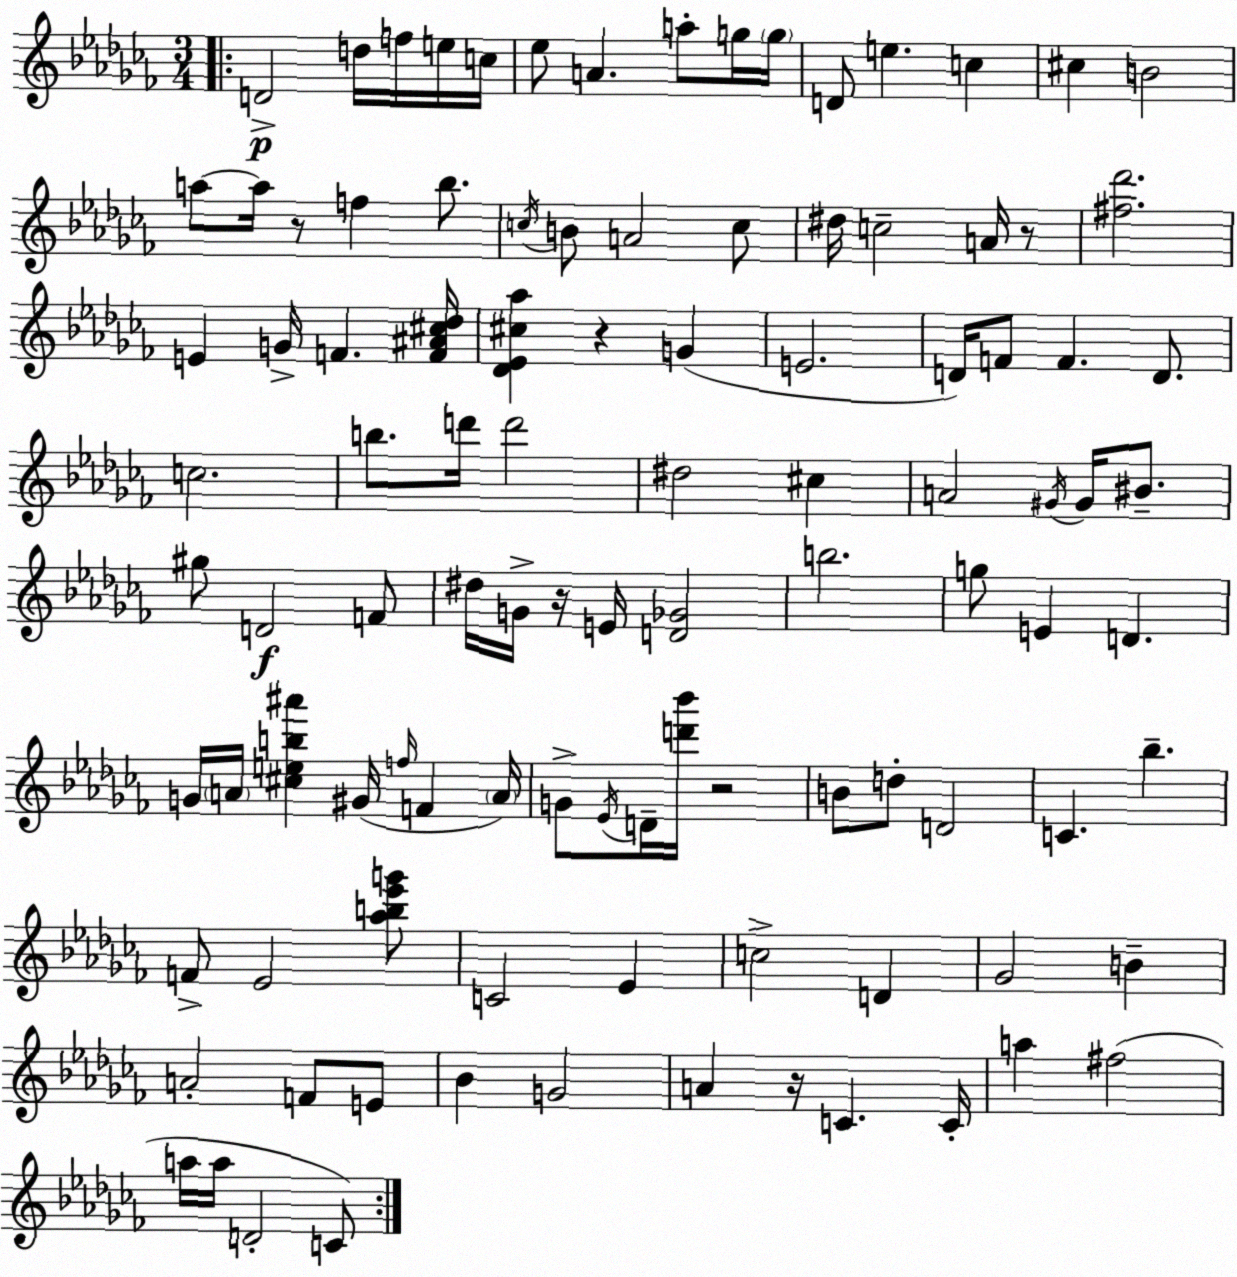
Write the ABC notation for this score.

X:1
T:
M:3/4
L:1/8
K:Abm
|: !p!!accent!=D4 =d/2 =f/2 =e/2 =c/2 | e =A3 .=a =g/2 =g/2 | =D =e3 =c2 | ^c2 =B4 |
=a- =a/2 z =f2 b3/2 | {/=c/2} =B =A4 =c | ^d/2 !tenuto!=c4 =A/2 z | [^fd']6 |
=E2 !accent!=G/2 =F3 [=F^A^cd]/2 | [DE^ca]2 z2 (=G2 | =E6 | =D/2) =F =F3 =D3/2 |
=c6 | =b3/2 =d'/2 =d'4 | ^d4 ^c2 | =A4 {/^G/2} ^G/2 !tenuto!^B3/2 |
^g !f!=D4 =F | ^d/2 !accent!=G/2 z/2 =E/2 [=D_G]4 | =b6 | =g =E2 =D3 |
=G/2 =A/2 [^c=e=b^a']2 (^G/2 {=f/2} =F2 =A/2) | !accent!=G {/E/2} !tenuto!=D/2 [=d'b']/2 z4 | =B .=d =D4 | =C3 !tenuto!b3 |
!accent!=F E4 [a=be'=g'] | =C4 E2 | !accent!=c4 =D2 | G4 !tenuto!=B2 |
.=A4 =F =E | B2 =G4 | =A2 z/2 =C3 .=C/2 | =a2 (^f4 |
=a/2 =a/2 .=D4 =C) :|